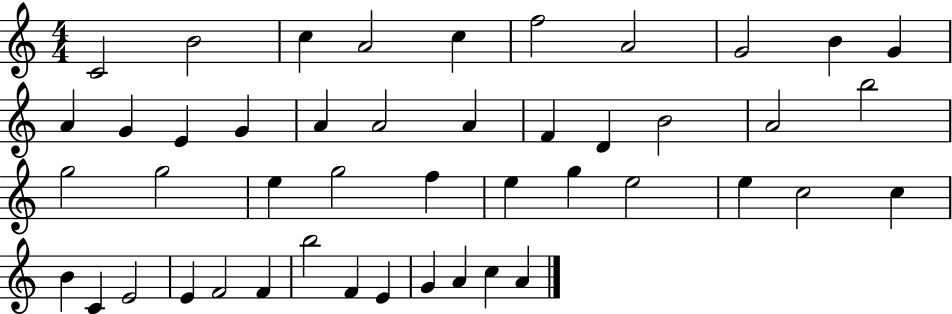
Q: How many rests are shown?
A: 0